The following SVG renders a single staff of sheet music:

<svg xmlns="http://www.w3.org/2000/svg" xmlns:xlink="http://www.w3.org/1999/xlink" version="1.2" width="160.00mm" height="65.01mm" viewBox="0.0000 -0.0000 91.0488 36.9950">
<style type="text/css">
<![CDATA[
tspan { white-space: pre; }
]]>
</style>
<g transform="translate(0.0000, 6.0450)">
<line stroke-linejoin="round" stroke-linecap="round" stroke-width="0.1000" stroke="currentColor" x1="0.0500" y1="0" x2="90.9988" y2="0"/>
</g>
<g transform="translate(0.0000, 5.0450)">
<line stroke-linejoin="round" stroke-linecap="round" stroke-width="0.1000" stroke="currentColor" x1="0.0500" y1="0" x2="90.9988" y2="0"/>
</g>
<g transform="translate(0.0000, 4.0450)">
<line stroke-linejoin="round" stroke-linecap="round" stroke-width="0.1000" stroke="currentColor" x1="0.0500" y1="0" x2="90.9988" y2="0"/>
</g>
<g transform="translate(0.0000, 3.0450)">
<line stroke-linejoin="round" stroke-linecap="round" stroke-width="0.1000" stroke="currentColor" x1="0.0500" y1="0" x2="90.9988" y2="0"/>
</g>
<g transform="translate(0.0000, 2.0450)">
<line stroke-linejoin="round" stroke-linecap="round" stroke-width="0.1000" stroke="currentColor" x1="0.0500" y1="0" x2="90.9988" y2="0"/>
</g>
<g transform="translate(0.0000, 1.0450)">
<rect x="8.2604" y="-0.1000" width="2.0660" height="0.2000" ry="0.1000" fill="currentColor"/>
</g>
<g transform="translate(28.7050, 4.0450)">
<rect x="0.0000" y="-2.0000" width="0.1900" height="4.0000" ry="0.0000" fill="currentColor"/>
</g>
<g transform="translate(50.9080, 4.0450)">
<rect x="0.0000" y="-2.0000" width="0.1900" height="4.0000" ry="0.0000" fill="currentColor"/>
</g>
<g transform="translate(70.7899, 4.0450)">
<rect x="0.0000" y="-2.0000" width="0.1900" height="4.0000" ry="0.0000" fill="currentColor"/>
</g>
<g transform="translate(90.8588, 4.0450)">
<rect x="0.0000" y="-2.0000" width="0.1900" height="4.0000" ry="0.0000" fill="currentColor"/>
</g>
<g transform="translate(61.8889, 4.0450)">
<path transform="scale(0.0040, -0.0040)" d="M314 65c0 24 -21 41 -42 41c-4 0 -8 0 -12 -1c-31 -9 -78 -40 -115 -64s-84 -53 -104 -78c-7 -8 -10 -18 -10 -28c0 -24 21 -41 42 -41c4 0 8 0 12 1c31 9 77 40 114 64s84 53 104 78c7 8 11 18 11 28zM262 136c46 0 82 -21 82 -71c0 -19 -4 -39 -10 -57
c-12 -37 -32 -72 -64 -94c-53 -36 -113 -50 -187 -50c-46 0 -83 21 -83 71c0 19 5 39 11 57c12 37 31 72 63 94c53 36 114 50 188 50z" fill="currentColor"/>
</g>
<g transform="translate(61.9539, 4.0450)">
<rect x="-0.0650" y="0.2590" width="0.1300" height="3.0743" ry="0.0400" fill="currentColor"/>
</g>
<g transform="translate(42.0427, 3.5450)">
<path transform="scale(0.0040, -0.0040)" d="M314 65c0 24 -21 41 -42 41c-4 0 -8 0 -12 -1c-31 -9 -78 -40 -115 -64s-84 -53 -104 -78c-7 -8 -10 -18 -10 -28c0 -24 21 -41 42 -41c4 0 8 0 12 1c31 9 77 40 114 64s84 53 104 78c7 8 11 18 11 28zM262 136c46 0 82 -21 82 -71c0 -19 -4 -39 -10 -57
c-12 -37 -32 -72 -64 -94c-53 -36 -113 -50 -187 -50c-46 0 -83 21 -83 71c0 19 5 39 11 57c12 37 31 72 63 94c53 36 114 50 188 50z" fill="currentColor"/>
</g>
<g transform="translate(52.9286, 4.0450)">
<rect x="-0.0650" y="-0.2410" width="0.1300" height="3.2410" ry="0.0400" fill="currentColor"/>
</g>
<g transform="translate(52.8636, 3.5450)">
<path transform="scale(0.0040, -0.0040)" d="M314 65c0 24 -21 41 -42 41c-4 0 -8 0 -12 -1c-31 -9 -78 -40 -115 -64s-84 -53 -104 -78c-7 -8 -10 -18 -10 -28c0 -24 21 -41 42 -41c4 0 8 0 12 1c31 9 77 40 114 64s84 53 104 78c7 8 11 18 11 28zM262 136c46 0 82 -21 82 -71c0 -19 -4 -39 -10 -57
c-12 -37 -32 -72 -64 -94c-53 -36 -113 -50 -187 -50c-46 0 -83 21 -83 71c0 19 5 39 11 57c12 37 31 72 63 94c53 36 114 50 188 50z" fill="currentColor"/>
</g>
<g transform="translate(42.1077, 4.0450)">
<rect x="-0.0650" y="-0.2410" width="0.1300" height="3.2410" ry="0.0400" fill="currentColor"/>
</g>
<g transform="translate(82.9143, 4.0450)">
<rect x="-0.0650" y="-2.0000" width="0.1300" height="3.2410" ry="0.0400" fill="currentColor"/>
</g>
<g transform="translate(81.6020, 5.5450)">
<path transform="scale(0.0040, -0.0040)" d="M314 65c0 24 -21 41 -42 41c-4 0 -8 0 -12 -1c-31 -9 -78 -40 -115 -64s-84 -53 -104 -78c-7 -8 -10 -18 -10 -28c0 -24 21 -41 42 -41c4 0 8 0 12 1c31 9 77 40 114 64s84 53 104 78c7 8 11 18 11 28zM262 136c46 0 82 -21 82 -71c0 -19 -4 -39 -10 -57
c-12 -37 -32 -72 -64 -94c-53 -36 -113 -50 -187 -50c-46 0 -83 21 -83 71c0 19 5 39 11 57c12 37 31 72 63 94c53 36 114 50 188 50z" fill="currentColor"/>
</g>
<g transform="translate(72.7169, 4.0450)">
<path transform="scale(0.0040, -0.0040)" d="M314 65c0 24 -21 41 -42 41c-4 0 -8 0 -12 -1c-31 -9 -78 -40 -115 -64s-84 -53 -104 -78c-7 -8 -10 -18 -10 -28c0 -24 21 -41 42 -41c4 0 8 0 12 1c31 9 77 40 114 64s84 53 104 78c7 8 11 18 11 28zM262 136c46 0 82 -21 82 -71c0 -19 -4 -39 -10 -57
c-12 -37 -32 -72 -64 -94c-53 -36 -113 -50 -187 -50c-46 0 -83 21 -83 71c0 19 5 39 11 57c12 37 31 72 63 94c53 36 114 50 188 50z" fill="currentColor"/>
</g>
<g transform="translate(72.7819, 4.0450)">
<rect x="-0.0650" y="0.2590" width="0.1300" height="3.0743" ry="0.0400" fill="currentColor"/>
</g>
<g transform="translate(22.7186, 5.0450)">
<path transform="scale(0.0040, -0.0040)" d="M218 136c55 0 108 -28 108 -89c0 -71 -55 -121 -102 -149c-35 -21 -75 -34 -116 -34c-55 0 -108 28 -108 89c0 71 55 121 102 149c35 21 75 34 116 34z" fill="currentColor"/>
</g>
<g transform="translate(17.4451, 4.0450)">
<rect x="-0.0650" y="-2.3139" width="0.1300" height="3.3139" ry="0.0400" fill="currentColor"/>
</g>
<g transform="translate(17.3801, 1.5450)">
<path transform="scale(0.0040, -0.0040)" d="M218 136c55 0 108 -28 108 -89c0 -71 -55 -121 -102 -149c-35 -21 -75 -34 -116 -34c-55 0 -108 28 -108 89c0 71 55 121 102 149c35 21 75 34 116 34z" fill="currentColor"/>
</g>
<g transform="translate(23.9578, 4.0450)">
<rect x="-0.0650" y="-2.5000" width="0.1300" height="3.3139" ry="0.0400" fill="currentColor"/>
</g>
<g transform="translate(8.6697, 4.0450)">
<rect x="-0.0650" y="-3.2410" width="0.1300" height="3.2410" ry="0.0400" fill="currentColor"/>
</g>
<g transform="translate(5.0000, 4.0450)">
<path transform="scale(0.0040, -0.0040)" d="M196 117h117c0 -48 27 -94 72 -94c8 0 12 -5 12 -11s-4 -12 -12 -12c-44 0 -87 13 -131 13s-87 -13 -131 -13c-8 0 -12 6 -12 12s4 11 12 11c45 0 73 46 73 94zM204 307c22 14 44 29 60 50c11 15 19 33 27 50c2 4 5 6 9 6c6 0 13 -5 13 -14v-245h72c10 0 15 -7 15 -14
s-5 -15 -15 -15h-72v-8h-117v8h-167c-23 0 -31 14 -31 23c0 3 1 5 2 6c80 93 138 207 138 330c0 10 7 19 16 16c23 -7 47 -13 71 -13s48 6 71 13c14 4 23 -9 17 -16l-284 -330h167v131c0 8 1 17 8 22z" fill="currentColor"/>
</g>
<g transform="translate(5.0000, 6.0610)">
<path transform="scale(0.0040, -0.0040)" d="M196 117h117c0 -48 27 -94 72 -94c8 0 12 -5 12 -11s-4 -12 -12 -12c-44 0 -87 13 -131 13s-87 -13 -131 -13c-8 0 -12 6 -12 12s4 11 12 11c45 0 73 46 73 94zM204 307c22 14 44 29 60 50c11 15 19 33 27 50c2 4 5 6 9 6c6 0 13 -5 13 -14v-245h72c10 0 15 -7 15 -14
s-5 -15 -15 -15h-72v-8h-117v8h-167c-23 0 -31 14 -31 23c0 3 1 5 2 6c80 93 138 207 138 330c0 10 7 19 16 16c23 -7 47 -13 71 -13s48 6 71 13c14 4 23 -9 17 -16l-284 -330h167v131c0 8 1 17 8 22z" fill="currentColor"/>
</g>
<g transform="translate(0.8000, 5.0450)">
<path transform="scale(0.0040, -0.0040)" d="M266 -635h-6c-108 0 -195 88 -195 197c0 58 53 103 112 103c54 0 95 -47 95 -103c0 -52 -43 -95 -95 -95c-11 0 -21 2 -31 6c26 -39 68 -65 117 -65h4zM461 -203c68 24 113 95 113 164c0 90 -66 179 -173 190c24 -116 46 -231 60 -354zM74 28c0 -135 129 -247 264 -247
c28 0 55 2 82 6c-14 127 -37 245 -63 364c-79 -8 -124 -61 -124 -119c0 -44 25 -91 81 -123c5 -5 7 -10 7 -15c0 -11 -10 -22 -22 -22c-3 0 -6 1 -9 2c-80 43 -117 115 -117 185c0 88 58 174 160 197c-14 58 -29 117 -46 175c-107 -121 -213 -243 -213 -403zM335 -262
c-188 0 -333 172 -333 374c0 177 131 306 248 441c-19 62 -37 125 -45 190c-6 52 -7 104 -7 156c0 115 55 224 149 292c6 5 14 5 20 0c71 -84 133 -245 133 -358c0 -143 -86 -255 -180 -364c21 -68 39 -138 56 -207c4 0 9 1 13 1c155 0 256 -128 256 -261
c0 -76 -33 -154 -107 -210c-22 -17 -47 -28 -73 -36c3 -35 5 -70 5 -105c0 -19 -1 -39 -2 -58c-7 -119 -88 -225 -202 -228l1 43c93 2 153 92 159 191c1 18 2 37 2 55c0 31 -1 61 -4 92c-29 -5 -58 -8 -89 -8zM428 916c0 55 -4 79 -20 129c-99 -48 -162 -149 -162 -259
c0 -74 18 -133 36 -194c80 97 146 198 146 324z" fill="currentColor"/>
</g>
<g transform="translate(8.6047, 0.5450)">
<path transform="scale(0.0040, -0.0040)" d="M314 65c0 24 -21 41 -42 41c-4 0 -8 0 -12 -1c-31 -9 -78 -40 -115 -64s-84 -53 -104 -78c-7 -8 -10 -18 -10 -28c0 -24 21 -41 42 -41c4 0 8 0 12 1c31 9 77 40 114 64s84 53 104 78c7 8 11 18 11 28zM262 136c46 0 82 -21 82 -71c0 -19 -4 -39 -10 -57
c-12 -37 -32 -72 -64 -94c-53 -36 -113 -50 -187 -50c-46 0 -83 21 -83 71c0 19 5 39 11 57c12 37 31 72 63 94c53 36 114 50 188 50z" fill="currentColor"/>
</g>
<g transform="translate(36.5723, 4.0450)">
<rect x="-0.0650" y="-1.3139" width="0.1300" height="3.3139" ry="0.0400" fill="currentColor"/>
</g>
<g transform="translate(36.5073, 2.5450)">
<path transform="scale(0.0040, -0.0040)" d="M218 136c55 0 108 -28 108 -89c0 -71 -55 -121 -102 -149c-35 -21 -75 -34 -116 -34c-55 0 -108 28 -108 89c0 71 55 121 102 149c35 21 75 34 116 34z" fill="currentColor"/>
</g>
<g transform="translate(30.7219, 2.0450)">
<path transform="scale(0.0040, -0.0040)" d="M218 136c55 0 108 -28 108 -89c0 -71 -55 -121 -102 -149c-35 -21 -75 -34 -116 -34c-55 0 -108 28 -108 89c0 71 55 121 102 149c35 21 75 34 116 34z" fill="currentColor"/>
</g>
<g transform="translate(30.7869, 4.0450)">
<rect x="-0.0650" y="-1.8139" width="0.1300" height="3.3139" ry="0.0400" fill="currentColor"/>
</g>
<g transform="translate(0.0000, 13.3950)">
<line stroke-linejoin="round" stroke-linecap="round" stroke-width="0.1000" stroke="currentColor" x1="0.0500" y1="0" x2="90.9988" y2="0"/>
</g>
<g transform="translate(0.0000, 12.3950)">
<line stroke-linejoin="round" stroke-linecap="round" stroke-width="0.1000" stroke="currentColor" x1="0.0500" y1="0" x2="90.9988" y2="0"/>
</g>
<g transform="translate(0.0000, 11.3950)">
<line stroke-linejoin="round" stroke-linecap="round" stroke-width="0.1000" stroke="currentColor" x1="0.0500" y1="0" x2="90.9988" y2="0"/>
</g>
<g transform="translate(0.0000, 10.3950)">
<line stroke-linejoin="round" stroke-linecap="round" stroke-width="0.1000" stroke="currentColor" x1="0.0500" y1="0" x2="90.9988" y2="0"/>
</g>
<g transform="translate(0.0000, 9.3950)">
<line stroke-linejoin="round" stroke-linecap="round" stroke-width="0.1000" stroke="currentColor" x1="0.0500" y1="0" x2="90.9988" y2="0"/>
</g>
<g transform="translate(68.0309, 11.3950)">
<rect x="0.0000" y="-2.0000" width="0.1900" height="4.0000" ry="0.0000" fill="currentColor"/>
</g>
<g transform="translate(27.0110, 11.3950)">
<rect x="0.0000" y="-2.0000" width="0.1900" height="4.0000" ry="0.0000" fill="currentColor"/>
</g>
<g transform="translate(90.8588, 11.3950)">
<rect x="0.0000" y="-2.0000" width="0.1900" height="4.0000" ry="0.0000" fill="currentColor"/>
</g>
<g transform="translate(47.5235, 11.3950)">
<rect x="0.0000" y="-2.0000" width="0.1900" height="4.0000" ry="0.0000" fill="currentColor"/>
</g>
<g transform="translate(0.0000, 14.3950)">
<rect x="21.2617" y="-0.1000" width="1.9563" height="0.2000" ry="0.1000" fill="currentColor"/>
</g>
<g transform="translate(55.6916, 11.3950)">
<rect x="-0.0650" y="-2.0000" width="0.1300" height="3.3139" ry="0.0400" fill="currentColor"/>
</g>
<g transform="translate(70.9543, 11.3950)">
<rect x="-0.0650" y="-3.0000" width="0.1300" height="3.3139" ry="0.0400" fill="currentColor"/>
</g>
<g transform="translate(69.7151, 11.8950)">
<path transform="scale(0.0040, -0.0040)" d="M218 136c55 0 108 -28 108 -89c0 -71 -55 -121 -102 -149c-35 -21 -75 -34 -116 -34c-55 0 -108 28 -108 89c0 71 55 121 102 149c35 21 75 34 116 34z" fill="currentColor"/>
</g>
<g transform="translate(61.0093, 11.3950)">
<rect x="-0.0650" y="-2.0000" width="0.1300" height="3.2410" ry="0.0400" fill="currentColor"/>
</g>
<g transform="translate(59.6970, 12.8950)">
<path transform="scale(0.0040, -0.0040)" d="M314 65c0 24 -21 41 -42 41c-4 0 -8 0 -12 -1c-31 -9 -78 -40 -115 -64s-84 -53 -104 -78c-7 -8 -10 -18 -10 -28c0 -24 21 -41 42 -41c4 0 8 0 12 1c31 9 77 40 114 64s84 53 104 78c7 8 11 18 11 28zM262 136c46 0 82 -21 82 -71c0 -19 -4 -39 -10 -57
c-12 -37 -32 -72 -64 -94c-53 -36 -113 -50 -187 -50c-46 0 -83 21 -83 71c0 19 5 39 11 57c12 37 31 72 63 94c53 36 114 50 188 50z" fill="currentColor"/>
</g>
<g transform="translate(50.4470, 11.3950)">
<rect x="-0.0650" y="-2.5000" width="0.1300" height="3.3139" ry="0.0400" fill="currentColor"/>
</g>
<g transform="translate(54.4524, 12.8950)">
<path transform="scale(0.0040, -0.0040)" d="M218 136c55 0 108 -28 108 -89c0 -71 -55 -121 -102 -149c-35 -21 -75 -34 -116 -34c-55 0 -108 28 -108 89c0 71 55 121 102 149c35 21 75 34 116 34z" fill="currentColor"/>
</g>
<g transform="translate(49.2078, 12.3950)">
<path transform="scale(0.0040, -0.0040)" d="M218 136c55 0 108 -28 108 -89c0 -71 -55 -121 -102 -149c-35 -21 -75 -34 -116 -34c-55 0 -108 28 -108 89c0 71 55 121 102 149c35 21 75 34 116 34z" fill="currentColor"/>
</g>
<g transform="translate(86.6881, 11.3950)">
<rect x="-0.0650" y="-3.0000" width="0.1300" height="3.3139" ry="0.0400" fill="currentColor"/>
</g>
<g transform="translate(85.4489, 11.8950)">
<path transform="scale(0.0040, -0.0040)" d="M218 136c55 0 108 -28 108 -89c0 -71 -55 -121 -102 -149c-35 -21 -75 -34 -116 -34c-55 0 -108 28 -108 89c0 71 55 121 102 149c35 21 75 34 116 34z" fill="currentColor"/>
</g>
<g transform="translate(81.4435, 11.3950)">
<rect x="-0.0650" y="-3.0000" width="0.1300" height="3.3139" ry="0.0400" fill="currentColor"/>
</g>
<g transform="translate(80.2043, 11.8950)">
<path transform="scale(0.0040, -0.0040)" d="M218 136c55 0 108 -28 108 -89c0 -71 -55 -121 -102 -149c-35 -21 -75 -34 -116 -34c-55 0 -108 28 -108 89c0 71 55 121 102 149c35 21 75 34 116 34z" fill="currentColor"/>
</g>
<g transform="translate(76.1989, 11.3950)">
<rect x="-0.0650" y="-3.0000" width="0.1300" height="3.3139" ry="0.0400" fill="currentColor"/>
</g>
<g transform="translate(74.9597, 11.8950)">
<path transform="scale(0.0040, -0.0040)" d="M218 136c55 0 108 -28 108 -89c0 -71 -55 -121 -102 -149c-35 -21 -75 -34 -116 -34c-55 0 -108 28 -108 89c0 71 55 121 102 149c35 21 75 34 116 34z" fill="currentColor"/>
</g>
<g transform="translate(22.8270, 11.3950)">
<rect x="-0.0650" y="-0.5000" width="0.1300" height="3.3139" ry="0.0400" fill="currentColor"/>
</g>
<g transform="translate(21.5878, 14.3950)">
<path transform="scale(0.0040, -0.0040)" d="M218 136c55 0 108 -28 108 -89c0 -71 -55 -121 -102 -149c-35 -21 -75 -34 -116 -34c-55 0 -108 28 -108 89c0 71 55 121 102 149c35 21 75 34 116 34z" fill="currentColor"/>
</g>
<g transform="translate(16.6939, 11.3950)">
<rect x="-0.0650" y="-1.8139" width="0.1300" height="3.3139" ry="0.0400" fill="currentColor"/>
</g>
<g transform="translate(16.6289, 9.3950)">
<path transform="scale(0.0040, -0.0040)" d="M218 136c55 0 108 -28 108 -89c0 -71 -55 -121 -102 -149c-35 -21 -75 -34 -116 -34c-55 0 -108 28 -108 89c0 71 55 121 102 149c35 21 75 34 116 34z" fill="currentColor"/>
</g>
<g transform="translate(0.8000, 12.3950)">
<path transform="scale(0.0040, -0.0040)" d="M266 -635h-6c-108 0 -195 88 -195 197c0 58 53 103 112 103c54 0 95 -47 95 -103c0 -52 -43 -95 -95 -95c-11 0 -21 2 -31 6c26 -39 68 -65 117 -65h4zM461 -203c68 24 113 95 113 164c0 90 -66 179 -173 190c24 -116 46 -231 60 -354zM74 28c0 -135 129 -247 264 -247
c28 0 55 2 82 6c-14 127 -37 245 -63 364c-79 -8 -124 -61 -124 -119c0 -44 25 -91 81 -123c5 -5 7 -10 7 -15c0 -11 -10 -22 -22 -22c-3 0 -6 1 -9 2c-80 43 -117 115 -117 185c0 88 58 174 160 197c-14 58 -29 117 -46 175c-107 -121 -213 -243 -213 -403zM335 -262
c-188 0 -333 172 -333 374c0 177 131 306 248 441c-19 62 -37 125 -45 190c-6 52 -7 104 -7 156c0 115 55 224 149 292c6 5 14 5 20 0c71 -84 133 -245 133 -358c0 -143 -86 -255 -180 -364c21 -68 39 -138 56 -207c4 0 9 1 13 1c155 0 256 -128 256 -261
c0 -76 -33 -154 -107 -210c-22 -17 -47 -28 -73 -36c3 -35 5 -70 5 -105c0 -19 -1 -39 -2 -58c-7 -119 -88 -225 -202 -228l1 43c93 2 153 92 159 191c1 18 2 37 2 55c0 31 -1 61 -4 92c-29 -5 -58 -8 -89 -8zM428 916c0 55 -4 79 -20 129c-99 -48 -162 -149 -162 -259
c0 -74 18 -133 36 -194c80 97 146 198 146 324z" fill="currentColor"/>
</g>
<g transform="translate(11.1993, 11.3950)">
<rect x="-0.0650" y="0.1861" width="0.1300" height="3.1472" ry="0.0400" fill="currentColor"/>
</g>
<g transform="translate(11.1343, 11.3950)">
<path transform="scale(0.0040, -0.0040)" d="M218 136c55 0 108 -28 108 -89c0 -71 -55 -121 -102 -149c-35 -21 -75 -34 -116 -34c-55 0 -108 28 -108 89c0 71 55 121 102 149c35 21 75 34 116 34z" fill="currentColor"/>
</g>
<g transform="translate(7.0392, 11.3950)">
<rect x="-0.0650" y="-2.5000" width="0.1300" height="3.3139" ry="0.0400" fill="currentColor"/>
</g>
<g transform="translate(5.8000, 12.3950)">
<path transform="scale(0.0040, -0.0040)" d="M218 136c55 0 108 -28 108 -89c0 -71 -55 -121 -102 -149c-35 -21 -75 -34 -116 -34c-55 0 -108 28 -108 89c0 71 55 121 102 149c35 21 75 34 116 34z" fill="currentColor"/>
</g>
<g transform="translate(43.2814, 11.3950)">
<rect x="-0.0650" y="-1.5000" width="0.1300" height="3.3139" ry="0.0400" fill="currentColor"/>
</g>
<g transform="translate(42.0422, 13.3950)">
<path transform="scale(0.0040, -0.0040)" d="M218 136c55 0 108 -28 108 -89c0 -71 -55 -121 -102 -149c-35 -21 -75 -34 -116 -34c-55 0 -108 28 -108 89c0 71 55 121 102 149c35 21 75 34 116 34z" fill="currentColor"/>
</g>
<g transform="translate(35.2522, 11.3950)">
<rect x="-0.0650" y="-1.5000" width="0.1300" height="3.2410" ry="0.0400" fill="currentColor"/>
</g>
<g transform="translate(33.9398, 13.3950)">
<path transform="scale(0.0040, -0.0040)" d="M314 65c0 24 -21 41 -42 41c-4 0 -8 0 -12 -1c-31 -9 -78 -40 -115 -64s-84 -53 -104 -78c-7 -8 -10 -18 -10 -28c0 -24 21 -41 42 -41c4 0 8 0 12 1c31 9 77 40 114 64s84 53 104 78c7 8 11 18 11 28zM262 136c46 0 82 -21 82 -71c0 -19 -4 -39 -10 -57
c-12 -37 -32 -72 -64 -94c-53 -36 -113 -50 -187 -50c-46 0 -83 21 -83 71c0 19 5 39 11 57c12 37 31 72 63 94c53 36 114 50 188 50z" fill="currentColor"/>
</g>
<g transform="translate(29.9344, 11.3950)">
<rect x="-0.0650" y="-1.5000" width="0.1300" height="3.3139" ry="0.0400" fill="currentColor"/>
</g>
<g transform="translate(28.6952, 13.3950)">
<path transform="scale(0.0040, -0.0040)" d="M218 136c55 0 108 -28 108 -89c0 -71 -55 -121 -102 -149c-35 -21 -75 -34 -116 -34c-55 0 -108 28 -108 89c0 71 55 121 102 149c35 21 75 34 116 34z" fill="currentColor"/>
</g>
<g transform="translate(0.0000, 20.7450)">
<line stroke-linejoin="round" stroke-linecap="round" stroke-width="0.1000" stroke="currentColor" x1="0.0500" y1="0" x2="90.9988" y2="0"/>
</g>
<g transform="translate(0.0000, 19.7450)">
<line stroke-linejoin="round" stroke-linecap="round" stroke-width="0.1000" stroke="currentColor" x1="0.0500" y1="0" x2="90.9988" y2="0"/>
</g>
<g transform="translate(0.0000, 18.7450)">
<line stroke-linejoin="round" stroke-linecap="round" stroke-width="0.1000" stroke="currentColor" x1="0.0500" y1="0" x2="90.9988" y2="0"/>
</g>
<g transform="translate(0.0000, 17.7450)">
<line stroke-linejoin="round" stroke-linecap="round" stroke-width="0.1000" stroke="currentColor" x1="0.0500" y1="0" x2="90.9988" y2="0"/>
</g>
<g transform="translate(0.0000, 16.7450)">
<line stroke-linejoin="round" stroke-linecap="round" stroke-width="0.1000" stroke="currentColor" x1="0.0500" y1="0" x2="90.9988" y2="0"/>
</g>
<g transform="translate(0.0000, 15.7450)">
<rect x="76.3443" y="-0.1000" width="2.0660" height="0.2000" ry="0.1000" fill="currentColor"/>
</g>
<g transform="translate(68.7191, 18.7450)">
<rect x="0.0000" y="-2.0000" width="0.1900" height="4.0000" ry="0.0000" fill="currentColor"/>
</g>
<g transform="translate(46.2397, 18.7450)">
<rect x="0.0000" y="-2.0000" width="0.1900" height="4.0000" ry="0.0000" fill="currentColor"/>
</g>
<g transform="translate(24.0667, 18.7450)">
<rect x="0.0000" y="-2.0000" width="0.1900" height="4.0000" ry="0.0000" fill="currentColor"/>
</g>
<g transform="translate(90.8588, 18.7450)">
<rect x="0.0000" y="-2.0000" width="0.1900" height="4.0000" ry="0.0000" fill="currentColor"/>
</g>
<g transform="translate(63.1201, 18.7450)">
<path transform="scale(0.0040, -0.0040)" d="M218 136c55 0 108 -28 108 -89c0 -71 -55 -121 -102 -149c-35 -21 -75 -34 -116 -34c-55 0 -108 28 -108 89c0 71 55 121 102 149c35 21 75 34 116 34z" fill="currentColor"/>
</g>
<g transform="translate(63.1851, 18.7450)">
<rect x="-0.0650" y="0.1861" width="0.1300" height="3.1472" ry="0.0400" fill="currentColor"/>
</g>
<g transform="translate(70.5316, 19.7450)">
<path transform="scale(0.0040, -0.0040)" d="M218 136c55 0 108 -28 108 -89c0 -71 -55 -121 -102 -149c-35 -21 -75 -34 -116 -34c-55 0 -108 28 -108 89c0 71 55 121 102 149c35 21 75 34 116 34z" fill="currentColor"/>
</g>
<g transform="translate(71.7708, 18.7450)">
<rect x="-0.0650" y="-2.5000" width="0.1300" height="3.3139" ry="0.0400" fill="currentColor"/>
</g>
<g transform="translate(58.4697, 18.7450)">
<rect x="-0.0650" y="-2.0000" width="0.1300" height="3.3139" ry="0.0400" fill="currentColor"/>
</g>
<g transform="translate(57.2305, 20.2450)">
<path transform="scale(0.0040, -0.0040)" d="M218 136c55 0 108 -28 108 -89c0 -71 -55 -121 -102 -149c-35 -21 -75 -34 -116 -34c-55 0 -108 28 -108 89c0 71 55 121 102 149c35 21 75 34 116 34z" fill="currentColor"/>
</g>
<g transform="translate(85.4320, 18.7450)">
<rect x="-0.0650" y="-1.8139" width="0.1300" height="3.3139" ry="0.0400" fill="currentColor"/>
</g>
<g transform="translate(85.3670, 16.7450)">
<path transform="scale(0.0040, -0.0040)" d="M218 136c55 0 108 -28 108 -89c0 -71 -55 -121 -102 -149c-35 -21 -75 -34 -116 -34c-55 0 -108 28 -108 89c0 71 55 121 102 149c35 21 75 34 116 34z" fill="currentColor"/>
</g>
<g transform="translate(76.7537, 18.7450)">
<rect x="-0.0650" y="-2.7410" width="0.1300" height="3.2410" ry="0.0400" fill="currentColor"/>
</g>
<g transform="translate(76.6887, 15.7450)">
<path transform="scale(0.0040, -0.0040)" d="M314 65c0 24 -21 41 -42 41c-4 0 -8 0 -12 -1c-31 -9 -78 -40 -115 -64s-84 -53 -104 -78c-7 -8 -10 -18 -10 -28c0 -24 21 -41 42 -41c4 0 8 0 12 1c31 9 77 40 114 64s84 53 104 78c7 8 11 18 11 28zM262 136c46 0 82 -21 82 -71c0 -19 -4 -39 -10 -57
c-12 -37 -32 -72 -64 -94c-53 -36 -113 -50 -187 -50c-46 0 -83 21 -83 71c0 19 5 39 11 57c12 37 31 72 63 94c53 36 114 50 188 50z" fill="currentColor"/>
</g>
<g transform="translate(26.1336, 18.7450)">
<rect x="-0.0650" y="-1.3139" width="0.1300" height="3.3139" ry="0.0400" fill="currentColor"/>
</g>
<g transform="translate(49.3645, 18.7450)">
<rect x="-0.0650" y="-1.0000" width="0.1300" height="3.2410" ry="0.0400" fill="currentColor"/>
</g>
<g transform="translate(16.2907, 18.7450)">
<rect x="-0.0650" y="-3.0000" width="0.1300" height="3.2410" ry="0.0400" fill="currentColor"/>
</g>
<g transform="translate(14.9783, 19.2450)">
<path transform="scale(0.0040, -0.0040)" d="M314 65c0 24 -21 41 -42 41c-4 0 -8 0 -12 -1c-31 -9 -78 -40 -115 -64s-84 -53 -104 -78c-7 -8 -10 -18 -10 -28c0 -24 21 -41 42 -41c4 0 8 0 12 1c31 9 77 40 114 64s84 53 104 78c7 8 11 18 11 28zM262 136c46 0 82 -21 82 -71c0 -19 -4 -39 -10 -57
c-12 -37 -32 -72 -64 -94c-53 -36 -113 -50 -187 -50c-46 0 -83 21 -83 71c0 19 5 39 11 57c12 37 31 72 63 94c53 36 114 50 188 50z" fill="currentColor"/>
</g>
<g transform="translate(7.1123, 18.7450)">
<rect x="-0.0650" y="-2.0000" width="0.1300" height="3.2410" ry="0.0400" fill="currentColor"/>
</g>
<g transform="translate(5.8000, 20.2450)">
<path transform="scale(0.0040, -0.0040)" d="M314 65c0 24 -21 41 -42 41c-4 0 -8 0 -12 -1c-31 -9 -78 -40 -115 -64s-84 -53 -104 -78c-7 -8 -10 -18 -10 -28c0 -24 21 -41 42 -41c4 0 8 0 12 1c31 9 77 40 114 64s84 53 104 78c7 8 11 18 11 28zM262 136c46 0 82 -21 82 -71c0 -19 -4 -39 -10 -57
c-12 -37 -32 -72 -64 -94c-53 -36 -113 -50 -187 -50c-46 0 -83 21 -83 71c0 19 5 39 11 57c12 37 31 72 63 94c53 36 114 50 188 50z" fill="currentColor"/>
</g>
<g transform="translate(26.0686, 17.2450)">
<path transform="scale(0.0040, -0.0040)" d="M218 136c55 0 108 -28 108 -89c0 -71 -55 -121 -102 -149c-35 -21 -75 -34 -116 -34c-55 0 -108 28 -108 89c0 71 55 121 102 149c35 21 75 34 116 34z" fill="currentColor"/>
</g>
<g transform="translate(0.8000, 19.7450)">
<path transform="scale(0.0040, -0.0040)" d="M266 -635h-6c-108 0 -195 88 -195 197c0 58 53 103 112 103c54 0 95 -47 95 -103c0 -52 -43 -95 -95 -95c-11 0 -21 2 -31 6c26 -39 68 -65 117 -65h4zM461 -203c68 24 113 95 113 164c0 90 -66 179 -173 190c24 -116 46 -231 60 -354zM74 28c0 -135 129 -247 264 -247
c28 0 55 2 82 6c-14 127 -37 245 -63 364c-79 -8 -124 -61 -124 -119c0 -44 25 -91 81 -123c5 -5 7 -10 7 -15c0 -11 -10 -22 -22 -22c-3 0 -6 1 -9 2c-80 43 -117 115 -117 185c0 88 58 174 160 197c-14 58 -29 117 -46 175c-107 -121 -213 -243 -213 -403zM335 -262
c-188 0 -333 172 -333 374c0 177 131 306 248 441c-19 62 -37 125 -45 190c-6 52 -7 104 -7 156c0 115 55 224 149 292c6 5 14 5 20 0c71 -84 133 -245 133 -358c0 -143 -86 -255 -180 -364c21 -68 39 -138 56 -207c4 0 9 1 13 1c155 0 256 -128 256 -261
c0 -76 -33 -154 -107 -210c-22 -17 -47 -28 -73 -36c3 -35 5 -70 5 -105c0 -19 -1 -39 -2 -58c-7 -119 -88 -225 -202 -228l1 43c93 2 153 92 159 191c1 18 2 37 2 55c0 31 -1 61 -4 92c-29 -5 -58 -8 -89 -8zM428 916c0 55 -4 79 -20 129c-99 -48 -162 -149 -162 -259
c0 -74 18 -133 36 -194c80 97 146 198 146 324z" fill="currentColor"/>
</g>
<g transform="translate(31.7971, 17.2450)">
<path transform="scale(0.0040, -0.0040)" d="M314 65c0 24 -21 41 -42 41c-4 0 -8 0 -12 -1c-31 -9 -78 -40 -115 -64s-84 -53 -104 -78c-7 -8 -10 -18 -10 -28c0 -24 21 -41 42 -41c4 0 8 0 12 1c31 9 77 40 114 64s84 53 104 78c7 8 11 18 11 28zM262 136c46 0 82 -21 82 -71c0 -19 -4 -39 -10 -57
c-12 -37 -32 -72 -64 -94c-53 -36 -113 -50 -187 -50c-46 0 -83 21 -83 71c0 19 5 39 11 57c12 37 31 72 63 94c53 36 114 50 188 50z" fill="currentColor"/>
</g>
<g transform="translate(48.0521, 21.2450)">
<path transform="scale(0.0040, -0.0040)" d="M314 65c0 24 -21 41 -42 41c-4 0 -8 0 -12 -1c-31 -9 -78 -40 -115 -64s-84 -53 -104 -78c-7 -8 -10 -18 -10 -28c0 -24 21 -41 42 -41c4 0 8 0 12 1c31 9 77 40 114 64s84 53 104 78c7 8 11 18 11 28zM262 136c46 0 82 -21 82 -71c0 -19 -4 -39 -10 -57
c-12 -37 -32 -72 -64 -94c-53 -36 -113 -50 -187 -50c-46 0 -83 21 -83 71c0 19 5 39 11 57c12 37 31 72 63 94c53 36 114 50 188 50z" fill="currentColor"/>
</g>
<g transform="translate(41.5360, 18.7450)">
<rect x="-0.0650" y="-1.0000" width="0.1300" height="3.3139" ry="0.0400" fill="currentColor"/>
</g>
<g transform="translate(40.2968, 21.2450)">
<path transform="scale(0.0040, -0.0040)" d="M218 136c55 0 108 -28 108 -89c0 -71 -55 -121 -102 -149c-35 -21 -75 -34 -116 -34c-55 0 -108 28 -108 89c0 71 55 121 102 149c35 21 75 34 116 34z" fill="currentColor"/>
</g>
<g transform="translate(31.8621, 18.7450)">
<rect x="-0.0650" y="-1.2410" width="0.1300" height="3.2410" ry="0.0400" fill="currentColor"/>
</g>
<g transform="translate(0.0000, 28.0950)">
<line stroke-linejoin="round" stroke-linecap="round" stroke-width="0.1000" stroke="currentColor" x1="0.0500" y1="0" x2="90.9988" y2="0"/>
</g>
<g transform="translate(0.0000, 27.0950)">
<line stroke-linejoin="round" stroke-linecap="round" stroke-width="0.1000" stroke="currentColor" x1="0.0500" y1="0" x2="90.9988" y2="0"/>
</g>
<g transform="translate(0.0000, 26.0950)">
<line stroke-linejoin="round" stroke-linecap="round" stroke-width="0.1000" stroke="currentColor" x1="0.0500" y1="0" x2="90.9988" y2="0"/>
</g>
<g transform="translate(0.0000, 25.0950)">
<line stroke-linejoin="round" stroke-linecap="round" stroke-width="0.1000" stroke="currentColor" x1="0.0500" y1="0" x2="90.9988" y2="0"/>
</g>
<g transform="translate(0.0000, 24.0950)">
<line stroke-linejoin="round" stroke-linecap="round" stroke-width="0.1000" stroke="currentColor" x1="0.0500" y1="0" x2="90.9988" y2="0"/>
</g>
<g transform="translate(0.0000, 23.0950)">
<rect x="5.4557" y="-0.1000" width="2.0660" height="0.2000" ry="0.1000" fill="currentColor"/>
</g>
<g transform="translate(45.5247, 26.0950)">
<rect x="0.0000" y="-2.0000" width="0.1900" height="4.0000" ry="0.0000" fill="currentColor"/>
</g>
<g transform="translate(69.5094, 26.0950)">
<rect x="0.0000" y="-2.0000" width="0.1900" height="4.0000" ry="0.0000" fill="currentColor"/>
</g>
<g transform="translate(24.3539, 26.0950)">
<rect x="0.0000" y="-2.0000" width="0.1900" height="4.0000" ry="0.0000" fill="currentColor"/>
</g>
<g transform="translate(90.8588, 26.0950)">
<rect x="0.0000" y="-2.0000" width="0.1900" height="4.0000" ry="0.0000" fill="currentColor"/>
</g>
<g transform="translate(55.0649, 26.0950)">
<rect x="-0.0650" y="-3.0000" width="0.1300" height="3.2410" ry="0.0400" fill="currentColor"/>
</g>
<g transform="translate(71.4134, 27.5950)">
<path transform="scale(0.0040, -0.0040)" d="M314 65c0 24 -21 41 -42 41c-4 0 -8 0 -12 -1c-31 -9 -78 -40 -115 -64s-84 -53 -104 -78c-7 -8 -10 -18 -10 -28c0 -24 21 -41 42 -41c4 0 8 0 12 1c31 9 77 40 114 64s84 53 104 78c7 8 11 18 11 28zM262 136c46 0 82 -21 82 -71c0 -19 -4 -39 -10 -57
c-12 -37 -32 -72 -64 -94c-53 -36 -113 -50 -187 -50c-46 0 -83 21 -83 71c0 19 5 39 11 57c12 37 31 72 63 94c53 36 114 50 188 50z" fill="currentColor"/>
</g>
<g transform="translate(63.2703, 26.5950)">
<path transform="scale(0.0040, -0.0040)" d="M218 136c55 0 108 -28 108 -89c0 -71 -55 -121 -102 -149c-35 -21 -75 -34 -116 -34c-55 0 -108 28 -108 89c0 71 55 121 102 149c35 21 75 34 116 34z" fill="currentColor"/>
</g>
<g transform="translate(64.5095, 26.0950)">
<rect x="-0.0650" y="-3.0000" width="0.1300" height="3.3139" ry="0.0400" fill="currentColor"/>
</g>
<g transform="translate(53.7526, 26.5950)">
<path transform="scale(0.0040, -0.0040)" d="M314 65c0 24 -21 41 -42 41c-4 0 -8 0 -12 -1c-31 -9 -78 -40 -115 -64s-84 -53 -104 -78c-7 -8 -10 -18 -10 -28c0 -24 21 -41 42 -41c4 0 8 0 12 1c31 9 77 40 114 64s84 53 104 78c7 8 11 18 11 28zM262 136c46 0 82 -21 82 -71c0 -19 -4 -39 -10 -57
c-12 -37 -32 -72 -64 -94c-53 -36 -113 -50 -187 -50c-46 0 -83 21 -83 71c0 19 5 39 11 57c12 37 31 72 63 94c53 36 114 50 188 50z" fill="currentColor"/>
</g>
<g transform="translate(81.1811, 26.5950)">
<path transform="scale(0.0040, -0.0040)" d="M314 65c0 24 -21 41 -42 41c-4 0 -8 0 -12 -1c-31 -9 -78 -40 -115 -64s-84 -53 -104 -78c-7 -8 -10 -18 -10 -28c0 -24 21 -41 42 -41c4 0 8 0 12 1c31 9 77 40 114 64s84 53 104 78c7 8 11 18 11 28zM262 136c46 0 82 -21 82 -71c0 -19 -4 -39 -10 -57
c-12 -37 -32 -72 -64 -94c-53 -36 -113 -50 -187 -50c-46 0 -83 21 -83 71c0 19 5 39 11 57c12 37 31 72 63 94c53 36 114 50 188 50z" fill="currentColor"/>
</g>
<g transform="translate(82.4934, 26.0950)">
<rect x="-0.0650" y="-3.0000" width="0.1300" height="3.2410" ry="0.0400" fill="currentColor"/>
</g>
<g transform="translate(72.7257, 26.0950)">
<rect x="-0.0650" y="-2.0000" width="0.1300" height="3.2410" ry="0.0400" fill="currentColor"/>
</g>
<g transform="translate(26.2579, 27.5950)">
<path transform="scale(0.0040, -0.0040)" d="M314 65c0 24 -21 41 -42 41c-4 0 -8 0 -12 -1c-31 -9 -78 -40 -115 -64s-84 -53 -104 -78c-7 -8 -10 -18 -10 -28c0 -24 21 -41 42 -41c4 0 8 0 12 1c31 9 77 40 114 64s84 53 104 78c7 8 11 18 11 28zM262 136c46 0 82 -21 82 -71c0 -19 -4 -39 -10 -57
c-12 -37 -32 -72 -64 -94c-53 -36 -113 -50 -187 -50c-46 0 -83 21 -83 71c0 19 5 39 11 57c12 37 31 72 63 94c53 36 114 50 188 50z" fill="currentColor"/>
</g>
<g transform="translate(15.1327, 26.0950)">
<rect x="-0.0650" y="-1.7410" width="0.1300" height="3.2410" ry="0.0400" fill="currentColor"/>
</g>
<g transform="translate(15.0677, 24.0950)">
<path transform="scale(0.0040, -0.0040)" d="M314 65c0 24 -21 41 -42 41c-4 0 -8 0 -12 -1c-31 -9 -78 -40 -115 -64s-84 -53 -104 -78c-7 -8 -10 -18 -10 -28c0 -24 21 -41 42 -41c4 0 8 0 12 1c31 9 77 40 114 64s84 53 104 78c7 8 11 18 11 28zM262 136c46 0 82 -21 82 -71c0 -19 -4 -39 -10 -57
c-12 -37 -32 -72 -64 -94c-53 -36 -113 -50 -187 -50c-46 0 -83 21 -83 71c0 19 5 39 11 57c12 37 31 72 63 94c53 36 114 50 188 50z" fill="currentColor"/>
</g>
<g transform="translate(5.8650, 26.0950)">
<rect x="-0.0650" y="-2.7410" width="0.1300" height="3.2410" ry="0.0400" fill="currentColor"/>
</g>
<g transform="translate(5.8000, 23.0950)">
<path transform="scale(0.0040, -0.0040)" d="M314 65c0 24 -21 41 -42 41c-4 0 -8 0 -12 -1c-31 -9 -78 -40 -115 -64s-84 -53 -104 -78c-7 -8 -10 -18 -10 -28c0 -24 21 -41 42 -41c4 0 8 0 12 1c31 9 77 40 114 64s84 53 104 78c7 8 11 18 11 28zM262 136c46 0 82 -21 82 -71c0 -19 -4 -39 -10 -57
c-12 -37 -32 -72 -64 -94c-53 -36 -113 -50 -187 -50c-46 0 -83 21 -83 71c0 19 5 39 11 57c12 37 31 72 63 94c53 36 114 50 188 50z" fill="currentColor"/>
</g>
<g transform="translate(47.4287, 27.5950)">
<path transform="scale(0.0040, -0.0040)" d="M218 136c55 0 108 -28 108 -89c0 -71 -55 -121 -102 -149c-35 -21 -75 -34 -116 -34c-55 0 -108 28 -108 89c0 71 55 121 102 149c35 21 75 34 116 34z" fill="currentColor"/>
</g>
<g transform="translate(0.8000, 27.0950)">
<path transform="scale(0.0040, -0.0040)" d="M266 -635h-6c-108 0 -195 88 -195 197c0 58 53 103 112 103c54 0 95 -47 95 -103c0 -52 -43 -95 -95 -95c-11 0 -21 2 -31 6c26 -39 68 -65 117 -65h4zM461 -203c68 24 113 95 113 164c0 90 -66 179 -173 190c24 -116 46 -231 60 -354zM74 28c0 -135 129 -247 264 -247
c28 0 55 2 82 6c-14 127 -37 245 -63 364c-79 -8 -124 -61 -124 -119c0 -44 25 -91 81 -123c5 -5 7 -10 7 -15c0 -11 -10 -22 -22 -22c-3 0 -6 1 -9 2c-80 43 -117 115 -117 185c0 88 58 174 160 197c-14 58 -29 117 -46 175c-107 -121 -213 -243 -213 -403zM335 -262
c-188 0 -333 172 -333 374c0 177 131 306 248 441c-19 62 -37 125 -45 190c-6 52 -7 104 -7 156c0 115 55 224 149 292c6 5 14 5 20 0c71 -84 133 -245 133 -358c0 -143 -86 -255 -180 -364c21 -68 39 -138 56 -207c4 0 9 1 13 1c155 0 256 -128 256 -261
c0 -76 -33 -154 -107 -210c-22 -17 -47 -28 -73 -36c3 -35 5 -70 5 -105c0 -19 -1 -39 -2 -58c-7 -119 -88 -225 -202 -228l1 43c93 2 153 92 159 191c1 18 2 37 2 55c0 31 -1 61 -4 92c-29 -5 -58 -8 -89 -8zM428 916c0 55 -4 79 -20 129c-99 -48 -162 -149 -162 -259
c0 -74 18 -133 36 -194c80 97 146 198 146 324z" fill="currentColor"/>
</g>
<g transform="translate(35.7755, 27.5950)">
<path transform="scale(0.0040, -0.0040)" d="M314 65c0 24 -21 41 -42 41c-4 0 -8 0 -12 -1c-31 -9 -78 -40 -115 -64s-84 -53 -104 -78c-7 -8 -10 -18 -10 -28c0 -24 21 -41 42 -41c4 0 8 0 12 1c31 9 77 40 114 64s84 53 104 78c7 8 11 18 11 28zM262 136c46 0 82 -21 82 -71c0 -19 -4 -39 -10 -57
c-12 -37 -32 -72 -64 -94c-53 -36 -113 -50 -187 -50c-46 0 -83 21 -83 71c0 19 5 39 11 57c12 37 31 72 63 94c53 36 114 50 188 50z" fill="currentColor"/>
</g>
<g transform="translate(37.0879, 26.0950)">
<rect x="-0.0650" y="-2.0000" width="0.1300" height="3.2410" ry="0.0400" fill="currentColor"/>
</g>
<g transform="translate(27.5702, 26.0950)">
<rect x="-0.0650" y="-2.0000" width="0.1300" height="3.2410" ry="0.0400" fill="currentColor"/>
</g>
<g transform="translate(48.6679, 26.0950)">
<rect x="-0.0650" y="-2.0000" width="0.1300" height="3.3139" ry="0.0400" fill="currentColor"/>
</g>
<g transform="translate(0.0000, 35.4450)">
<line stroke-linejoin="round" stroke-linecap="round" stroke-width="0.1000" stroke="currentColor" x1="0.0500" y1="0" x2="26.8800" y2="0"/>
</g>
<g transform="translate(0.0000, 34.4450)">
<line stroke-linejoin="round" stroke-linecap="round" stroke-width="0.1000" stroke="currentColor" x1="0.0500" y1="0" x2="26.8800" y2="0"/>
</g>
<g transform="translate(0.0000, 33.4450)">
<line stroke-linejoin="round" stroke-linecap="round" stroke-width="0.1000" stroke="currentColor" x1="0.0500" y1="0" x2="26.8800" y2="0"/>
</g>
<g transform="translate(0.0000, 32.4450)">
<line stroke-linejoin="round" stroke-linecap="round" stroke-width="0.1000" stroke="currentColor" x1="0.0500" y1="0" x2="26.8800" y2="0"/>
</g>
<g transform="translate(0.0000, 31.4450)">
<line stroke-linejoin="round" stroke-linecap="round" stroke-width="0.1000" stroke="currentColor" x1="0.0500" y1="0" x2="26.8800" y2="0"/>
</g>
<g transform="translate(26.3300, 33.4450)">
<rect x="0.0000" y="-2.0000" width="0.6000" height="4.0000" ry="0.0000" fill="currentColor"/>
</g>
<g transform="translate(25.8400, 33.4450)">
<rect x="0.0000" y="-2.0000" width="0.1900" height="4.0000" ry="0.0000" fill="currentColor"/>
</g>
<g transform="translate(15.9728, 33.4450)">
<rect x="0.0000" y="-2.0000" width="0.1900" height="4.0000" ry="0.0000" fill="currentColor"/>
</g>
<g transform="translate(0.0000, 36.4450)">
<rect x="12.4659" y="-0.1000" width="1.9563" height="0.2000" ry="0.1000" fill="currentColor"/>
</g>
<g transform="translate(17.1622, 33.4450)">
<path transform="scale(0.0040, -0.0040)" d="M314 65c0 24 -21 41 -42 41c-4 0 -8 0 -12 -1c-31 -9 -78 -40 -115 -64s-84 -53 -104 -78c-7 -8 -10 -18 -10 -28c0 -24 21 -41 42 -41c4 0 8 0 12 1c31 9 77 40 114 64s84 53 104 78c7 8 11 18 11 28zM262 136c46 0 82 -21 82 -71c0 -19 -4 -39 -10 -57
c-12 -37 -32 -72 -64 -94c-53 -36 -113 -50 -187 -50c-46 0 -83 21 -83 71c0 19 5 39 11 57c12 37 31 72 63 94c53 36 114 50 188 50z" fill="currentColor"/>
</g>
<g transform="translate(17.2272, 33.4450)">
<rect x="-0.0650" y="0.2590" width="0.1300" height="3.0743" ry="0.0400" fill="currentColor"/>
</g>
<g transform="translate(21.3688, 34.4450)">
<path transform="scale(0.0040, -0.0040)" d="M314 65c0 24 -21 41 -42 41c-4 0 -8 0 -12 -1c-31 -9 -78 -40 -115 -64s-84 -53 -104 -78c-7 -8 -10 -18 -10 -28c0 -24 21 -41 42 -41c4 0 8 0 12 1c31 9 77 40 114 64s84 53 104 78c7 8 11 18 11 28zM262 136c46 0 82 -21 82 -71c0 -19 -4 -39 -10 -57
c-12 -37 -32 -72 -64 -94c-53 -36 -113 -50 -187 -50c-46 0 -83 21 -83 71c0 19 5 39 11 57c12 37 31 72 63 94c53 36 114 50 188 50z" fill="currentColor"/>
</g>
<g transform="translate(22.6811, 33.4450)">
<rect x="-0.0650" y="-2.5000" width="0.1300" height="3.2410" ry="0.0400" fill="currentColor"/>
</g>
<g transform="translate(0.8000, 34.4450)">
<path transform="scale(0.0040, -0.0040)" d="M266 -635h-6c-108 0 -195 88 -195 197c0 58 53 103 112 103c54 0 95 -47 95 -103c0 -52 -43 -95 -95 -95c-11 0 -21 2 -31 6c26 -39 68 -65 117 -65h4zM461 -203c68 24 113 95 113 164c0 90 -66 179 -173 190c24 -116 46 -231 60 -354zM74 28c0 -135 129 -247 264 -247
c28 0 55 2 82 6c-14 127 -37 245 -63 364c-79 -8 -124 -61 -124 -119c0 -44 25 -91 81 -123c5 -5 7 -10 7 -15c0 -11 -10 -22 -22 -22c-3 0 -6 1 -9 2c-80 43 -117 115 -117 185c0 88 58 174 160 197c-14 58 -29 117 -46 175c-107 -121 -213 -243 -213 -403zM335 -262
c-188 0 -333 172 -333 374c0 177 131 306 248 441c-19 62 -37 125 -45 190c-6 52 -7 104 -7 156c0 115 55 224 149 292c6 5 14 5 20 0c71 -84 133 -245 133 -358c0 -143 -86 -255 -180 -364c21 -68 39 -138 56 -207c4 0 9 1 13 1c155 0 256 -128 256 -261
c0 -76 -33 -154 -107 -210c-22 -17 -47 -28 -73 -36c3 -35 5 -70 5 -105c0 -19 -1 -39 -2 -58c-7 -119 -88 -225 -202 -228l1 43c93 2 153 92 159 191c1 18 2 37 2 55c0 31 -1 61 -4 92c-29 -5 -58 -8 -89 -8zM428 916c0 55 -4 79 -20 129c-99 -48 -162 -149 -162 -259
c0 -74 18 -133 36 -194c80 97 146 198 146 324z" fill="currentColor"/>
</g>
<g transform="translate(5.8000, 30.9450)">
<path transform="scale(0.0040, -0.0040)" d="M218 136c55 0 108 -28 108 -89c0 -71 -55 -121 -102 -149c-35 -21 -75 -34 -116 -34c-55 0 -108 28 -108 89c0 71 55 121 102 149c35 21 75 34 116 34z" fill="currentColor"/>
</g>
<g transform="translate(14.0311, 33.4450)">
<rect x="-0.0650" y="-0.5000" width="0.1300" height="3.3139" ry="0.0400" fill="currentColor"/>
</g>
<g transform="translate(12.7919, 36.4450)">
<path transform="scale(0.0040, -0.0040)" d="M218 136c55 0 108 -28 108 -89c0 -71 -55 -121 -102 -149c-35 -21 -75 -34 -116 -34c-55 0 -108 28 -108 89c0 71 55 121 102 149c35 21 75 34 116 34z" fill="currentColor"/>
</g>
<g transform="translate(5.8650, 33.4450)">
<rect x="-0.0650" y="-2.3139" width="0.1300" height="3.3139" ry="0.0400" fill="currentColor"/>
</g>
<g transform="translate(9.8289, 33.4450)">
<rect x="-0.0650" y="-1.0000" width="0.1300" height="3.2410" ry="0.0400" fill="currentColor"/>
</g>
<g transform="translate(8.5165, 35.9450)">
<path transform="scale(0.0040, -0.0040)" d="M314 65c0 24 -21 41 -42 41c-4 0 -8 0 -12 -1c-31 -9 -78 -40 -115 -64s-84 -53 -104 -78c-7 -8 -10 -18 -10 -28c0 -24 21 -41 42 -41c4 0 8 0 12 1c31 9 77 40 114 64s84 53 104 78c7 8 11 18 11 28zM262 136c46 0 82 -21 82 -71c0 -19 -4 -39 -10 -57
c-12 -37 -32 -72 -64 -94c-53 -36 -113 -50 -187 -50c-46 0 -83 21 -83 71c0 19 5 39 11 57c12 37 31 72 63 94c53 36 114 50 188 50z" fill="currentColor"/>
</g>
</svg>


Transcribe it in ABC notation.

X:1
T:
M:4/4
L:1/8
K:C
b4 g2 G2 | f2 e2 c4 | c4 B4 | B4 F4 |
G2 B2 f2 C2 | E2 E4 E2 | G2 F2 F4 | A2 A2 A2 A2 |
F4 A4 | e2 e4 D2 | D4 F2 B2 | G2 a4 f2 |
a4 f4 | F4 F4 | F2 A4 A2 | F4 A4 |
g2 D4 C2 | B4 G4 |]